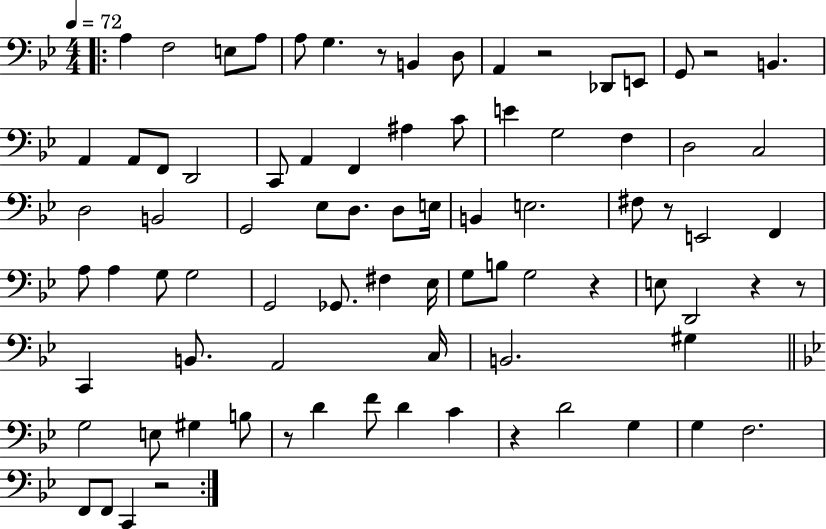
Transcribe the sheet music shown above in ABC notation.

X:1
T:
M:4/4
L:1/8
Q:1/4=72
K:Bb clef=bass
|: A,2 F,4 =E, A, | A, G,3 z =B,,2 D, | A,,2 z4 _D,, =E,, | G,, z4 =B,,3 |
A,,2 A,, F,, D,,4 | C,, A,,2 F,,2 ^A,2 C | =E2 G,4 F,2 | D,4 C,4 |
D,4 =B,,4 | G,,4 E, D,3/2 D, =E,/2 | =B,,2 =E,6 | ^F, z =E,,4 =F,,2 |
A, A,2 G, G,4 | G,,4 _G,,3/2 ^F,2 E,/2 | G, =B, G,4 z2 | =E, D,,4 z2 z |
C,,2 =B,,3/2 A,,4 C,/2 | =B,,6 ^G,2 ||
K:Bb clef=bass
G,4 =E, ^G,2 =B, | z D2 F D2 C2 | z2 D4 G,2 | G,2 F,6 |
F,, F,, C,,2 z4 :|